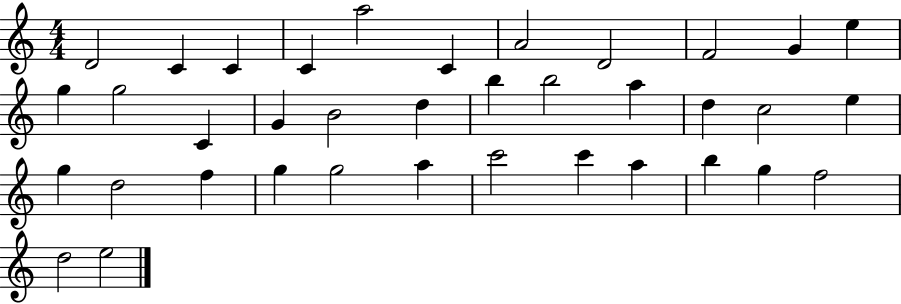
X:1
T:
M:4/4
L:1/8
K:C
D4 C2 C2 | C2 a4 C2 | A4 D4 | F4 G2 e2 |
g2 g4 C2 | G2 B4 d2 | b2 b4 a2 | d2 c4 e2 |
g2 d4 f2 | g2 g4 a2 | c'4 c'2 a2 | b2 g2 f4 |
d4 e4 |]